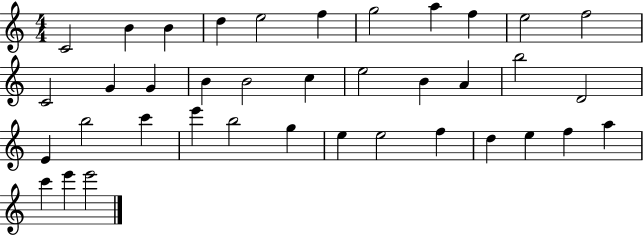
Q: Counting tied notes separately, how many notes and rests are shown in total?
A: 38